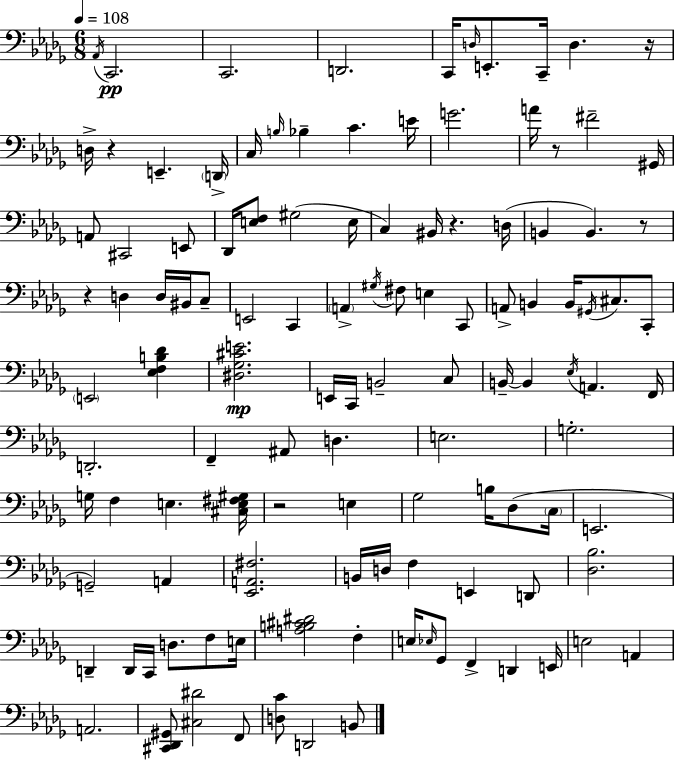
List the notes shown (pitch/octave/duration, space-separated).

{Ab2/s} C2/h. C2/h. D2/h. C2/s {D3/s} E2/e. C2/s D3/q. R/s D3/s R/q E2/q. D2/s C3/s {B3/s} Bb3/q C4/q. E4/s G4/h. A4/s R/e F#4/h G#2/s A2/e C#2/h E2/e Db2/s [E3,F3]/e G#3/h E3/s C3/q B#2/s R/q. D3/s B2/q B2/q. R/e R/q D3/q D3/s B#2/s C3/e E2/h C2/q A2/q {G#3/s} F#3/e E3/q C2/e A2/e B2/q B2/s {G#2/s} C#3/e. C2/e E2/h [Eb3,F3,B3,Db4]/q [D#3,Gb3,C#4,E4]/h. E2/s C2/s B2/h C3/e B2/s B2/q {Eb3/s} A2/q. F2/s D2/h. F2/q A#2/e D3/q. E3/h. G3/h. G3/s F3/q E3/q. [C#3,E3,F#3,G#3]/s R/h E3/q Gb3/h B3/s Db3/e C3/s E2/h. G2/h A2/q [Eb2,A2,F#3]/h. B2/s D3/s F3/q E2/q D2/e [Db3,Bb3]/h. D2/q D2/s C2/s D3/e. F3/e E3/s [A3,B3,C#4,D#4]/h F3/q E3/s {Eb3/s} Gb2/e F2/q D2/q E2/s E3/h A2/q A2/h. [C#2,Db2,G#2]/e [C#3,D#4]/h F2/e [D3,C4]/e D2/h B2/e